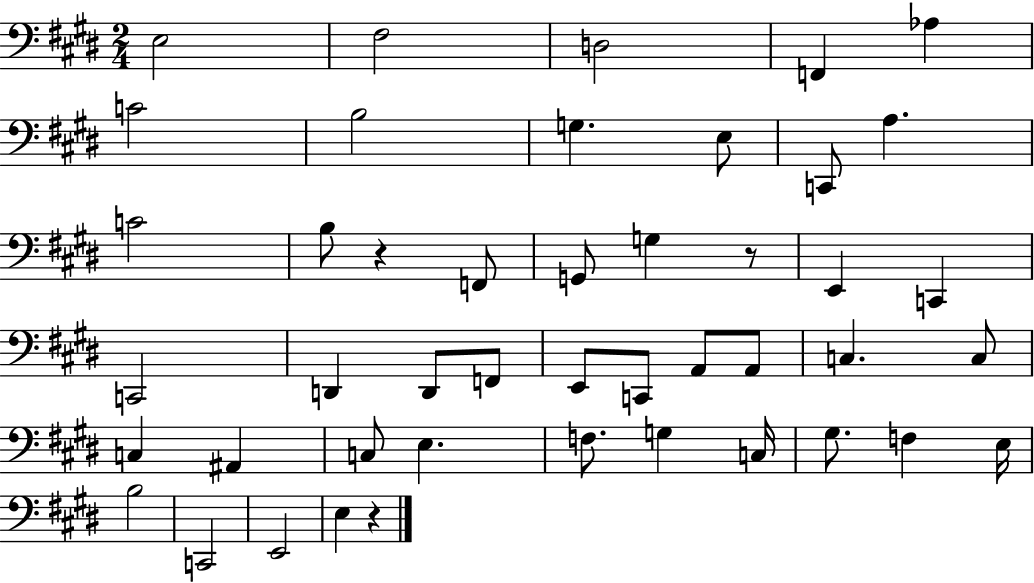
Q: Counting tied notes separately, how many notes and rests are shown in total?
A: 45